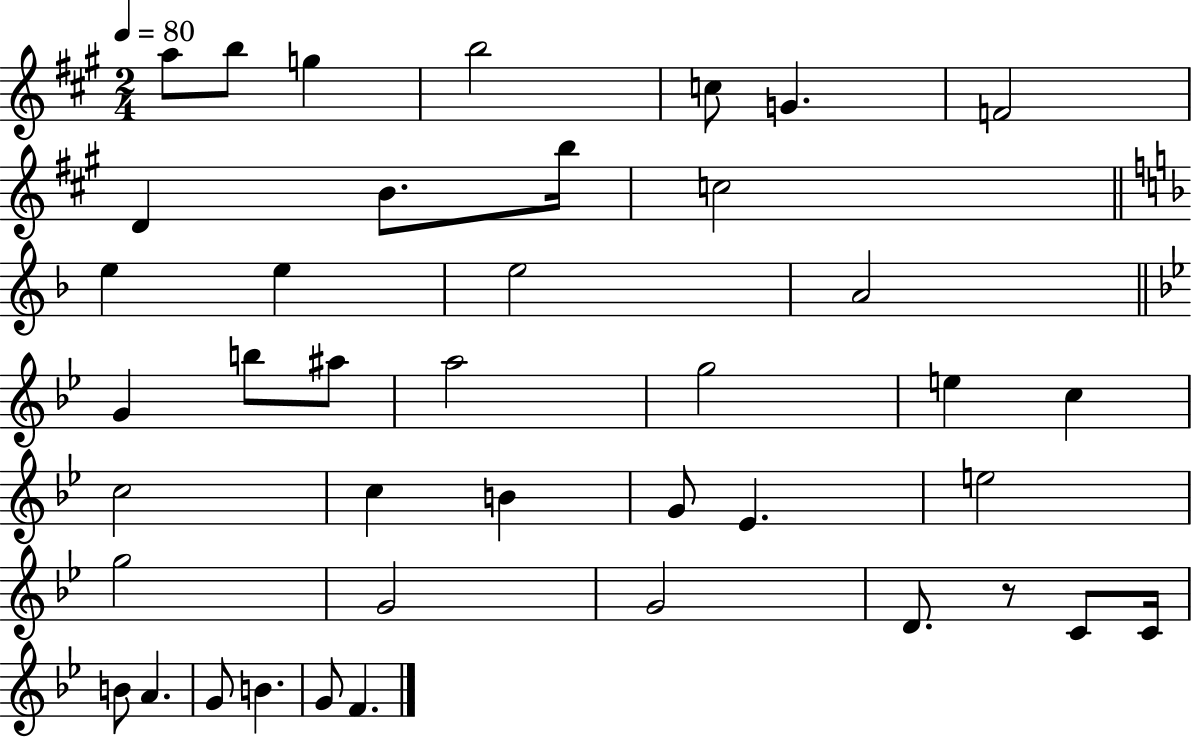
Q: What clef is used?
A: treble